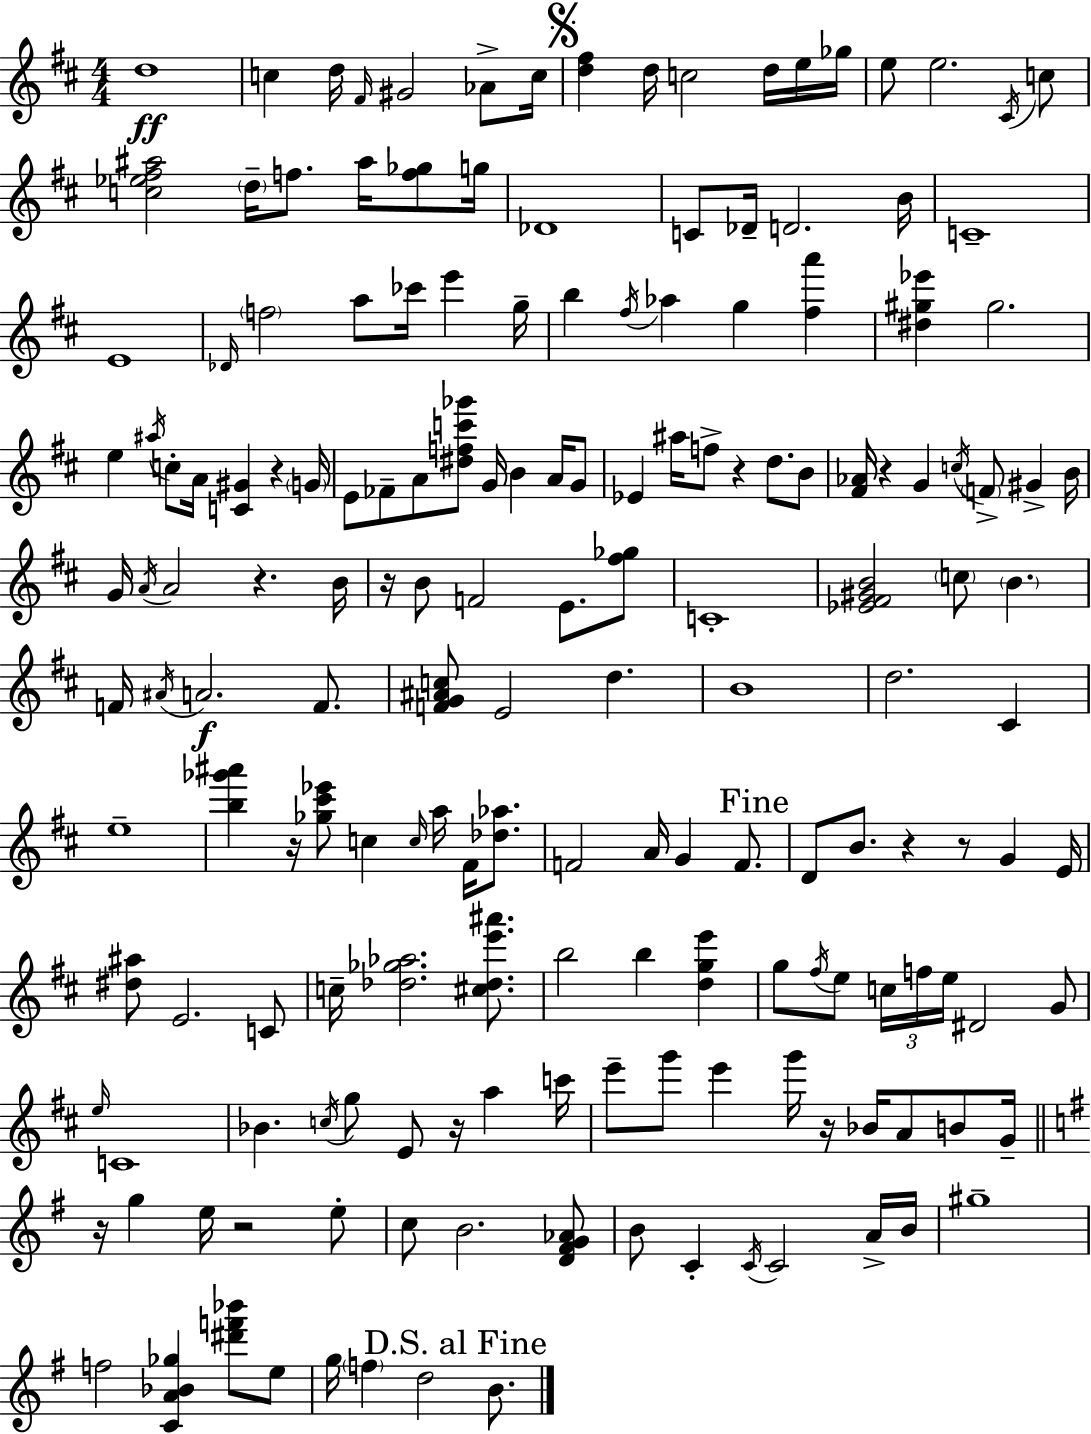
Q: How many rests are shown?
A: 12